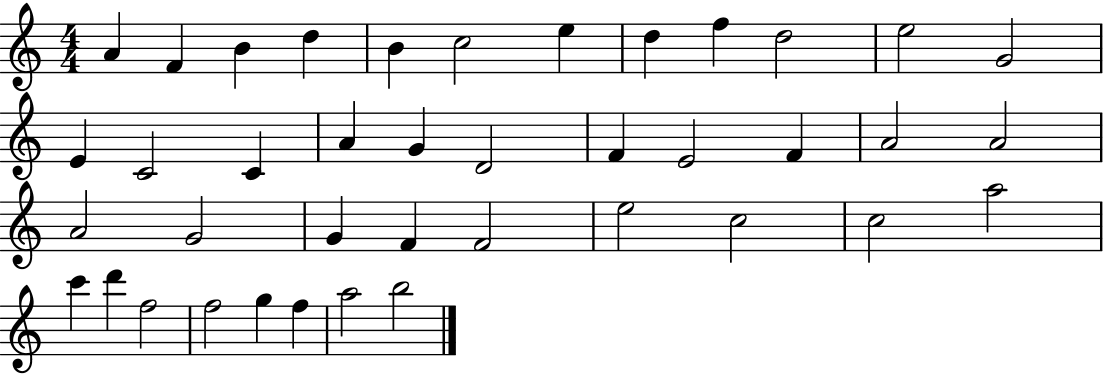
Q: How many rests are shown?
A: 0